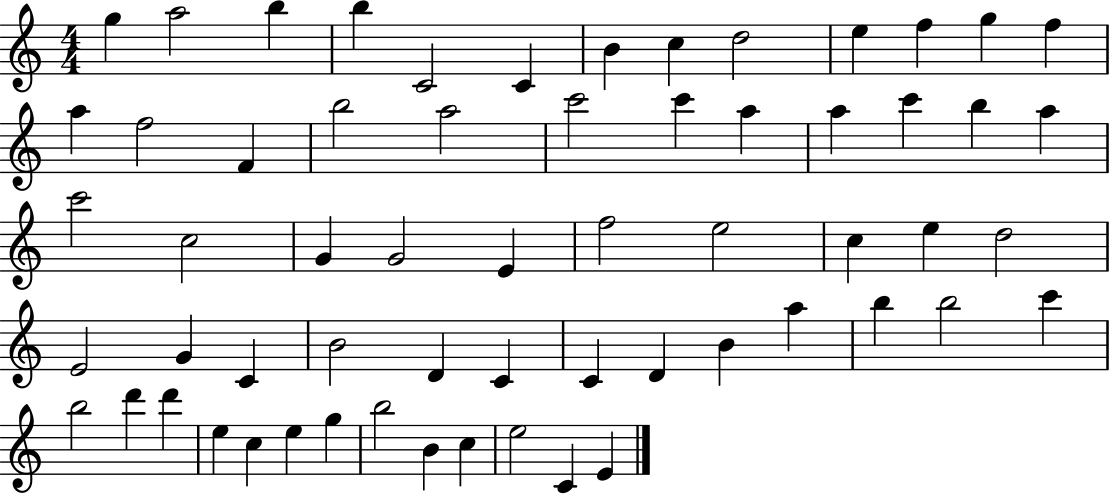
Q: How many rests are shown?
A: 0